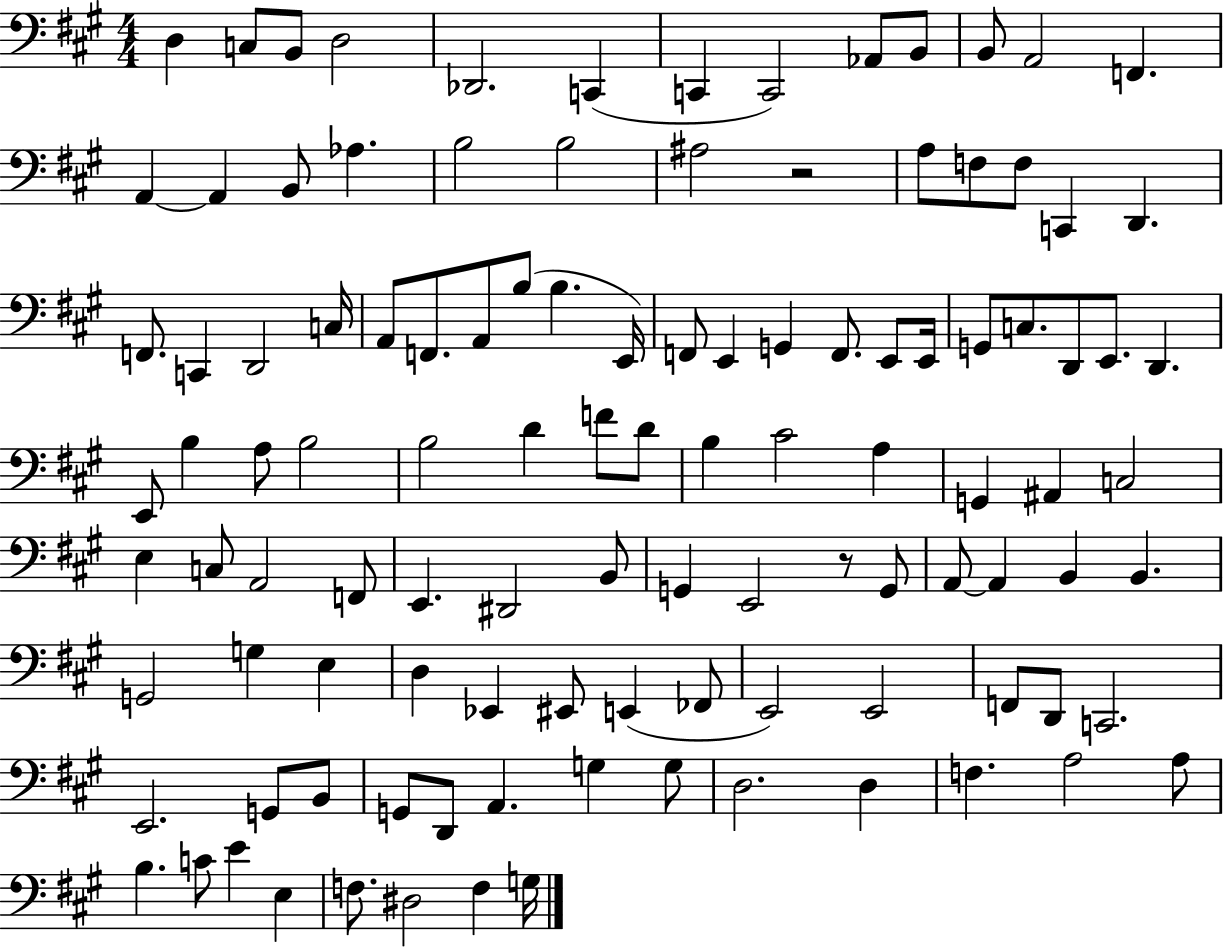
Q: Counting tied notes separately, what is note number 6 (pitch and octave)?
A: C2